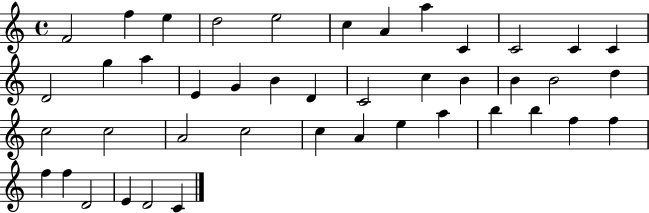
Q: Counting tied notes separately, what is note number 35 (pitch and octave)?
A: B5